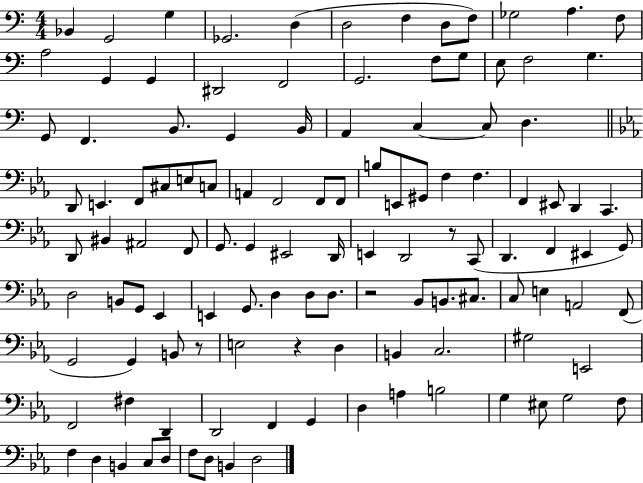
Bb2/q G2/h G3/q Gb2/h. D3/q D3/h F3/q D3/e F3/e Gb3/h A3/q. F3/e A3/h G2/q G2/q D#2/h F2/h G2/h. F3/e G3/e E3/e F3/h G3/q. G2/e F2/q. B2/e. G2/q B2/s A2/q C3/q C3/e D3/q. D2/e E2/q. F2/e C#3/e E3/e C3/e A2/q F2/h F2/e F2/e B3/e E2/e G#2/e F3/q F3/q. F2/q E#2/e D2/q C2/q. D2/e B#2/q A#2/h F2/e G2/e. G2/q E#2/h D2/s E2/q D2/h R/e C2/e D2/q. F2/q E#2/q G2/e D3/h B2/e G2/e Eb2/q E2/q G2/e. D3/q D3/e D3/e. R/h Bb2/e B2/e. C#3/e. C3/e E3/q A2/h F2/e G2/h G2/q B2/e R/e E3/h R/q D3/q B2/q C3/h. G#3/h E2/h F2/h F#3/q D2/q D2/h F2/q G2/q D3/q A3/q B3/h G3/q E#3/e G3/h F3/e F3/q D3/q B2/q C3/e D3/e F3/e D3/e B2/q D3/h